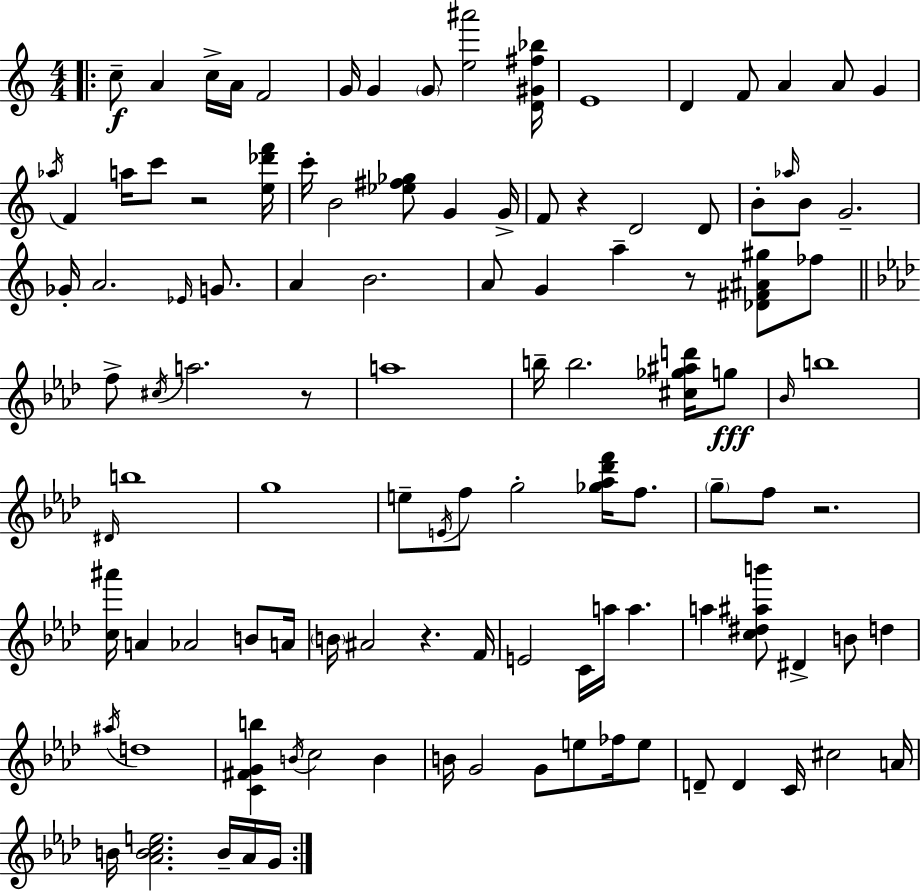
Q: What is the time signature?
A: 4/4